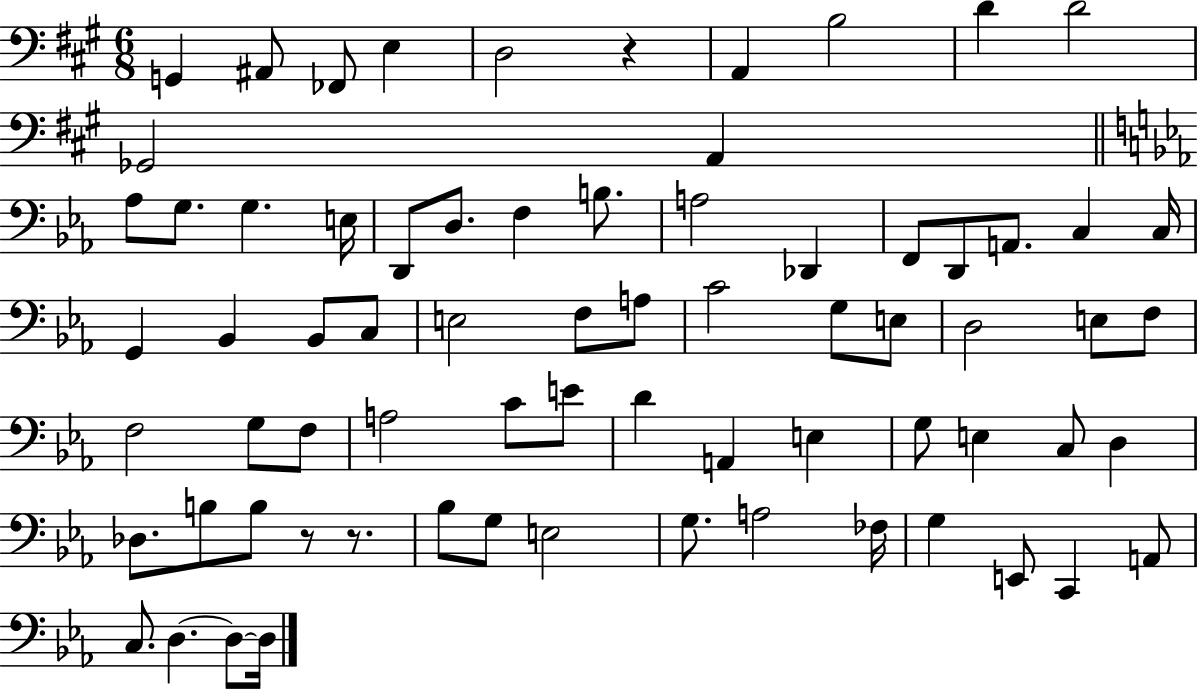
{
  \clef bass
  \numericTimeSignature
  \time 6/8
  \key a \major
  g,4 ais,8 fes,8 e4 | d2 r4 | a,4 b2 | d'4 d'2 | \break ges,2 a,4 | \bar "||" \break \key ees \major aes8 g8. g4. e16 | d,8 d8. f4 b8. | a2 des,4 | f,8 d,8 a,8. c4 c16 | \break g,4 bes,4 bes,8 c8 | e2 f8 a8 | c'2 g8 e8 | d2 e8 f8 | \break f2 g8 f8 | a2 c'8 e'8 | d'4 a,4 e4 | g8 e4 c8 d4 | \break des8. b8 b8 r8 r8. | bes8 g8 e2 | g8. a2 fes16 | g4 e,8 c,4 a,8 | \break c8. d4.~ d8~ d16 | \bar "|."
}